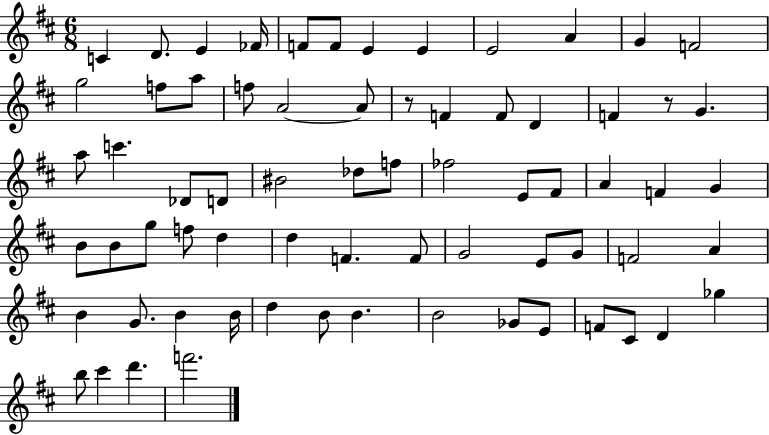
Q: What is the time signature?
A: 6/8